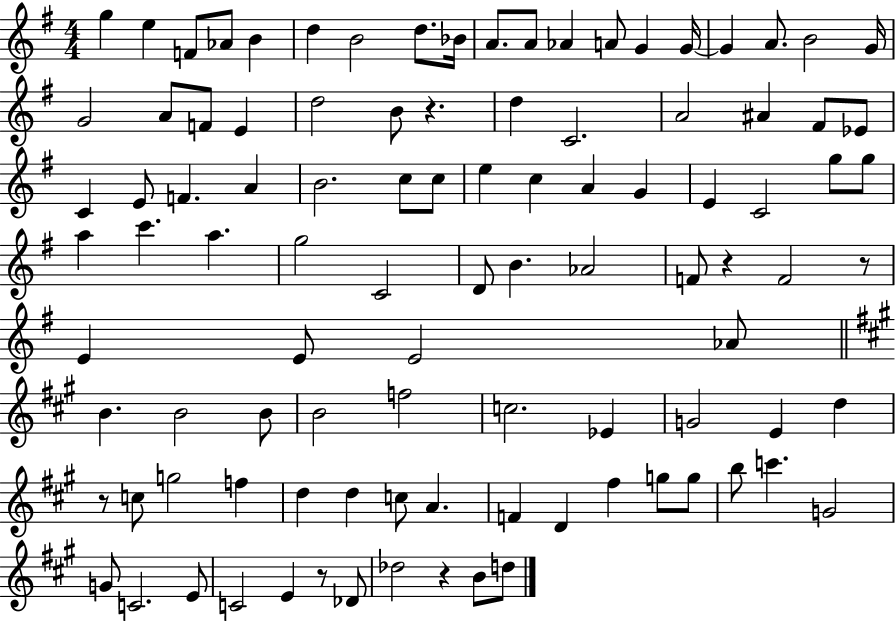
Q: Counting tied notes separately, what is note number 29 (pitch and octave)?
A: A#4